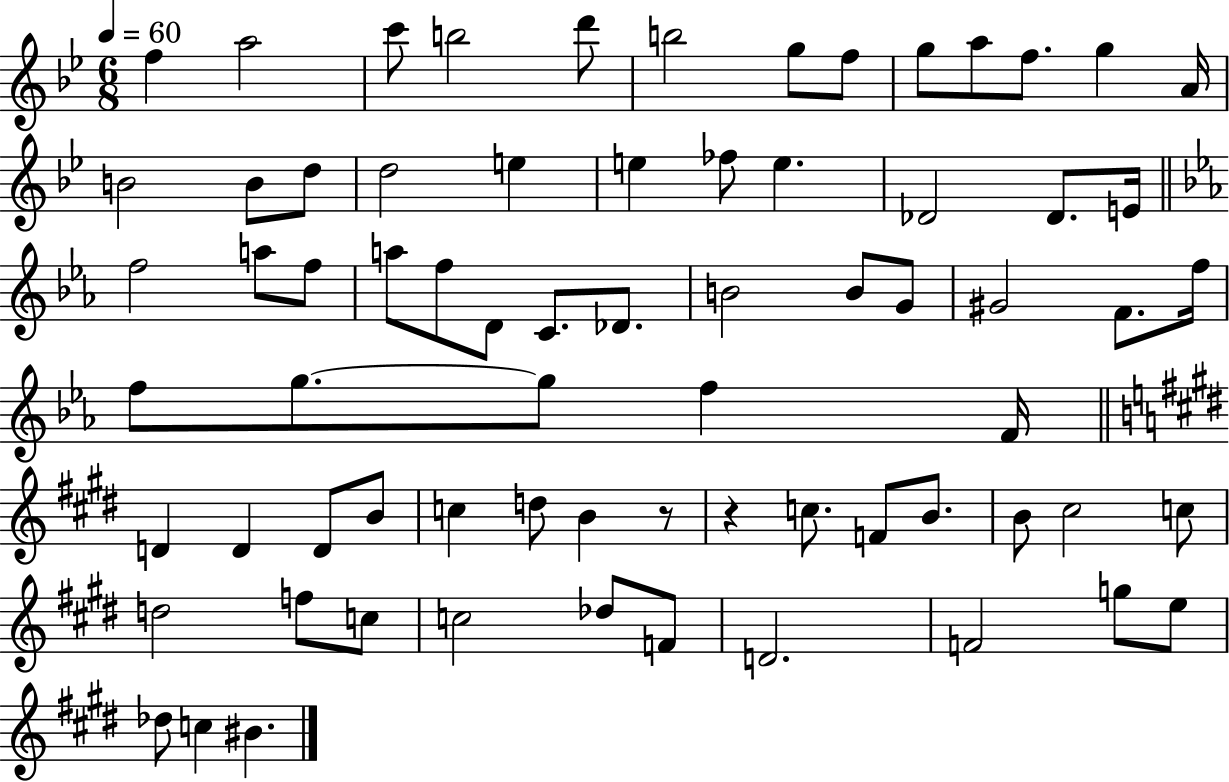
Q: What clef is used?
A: treble